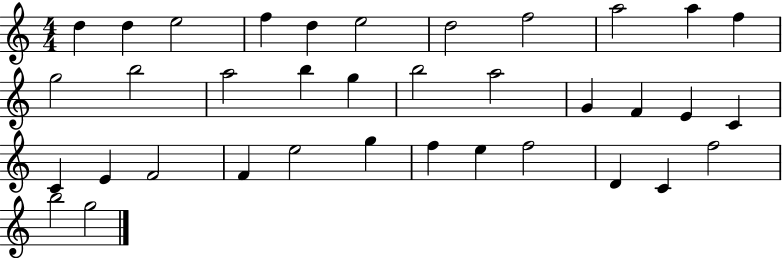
{
  \clef treble
  \numericTimeSignature
  \time 4/4
  \key c \major
  d''4 d''4 e''2 | f''4 d''4 e''2 | d''2 f''2 | a''2 a''4 f''4 | \break g''2 b''2 | a''2 b''4 g''4 | b''2 a''2 | g'4 f'4 e'4 c'4 | \break c'4 e'4 f'2 | f'4 e''2 g''4 | f''4 e''4 f''2 | d'4 c'4 f''2 | \break b''2 g''2 | \bar "|."
}